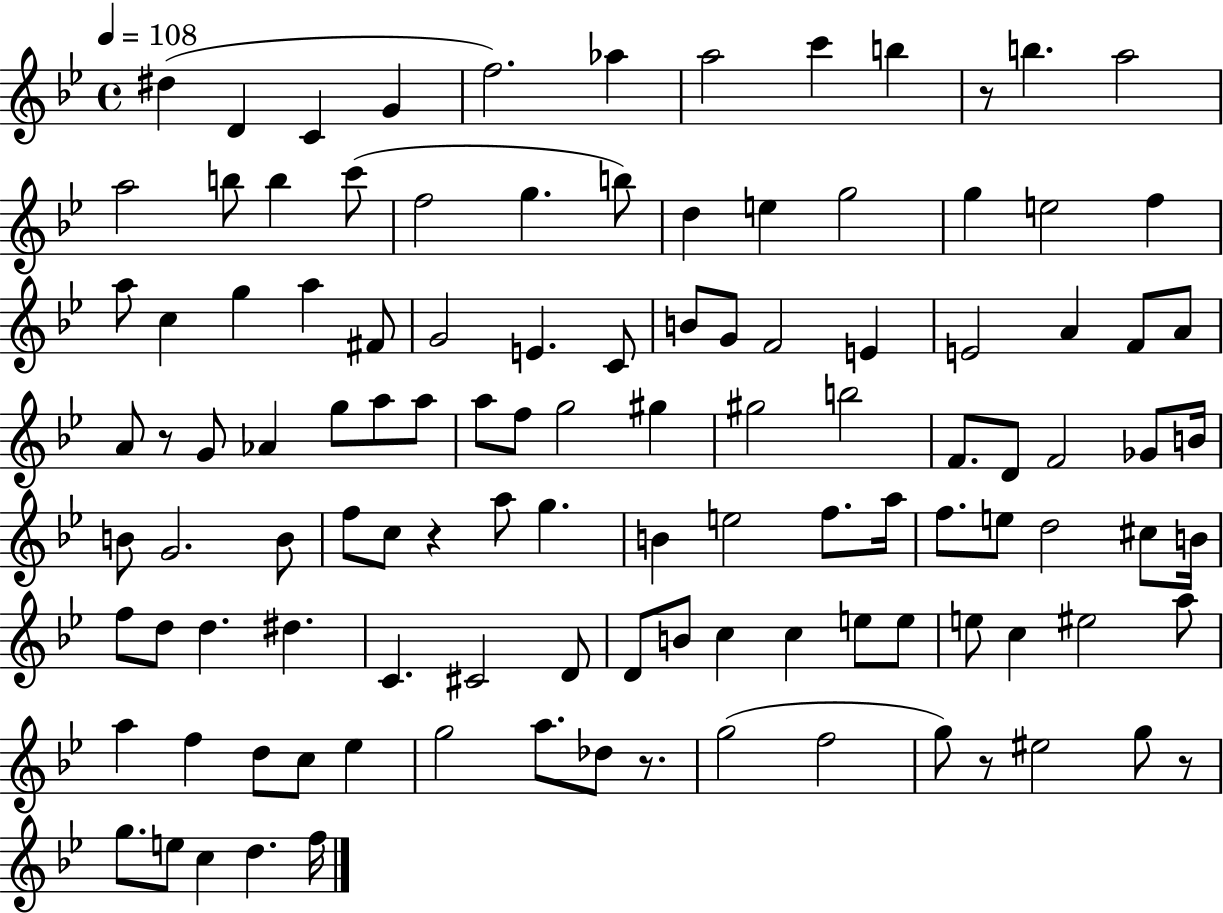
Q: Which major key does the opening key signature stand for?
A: Bb major